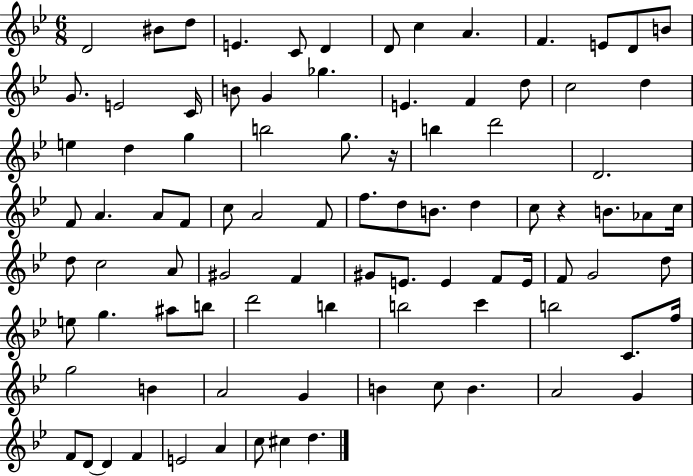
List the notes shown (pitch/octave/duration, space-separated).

D4/h B#4/e D5/e E4/q. C4/e D4/q D4/e C5/q A4/q. F4/q. E4/e D4/e B4/e G4/e. E4/h C4/s B4/e G4/q Gb5/q. E4/q. F4/q D5/e C5/h D5/q E5/q D5/q G5/q B5/h G5/e. R/s B5/q D6/h D4/h. F4/e A4/q. A4/e F4/e C5/e A4/h F4/e F5/e. D5/e B4/e. D5/q C5/e R/q B4/e. Ab4/e C5/s D5/e C5/h A4/e G#4/h F4/q G#4/e E4/e. E4/q F4/e E4/s F4/e G4/h D5/e E5/e G5/q. A#5/e B5/e D6/h B5/q B5/h C6/q B5/h C4/e. F5/s G5/h B4/q A4/h G4/q B4/q C5/e B4/q. A4/h G4/q F4/e D4/e D4/q F4/q E4/h A4/q C5/e C#5/q D5/q.